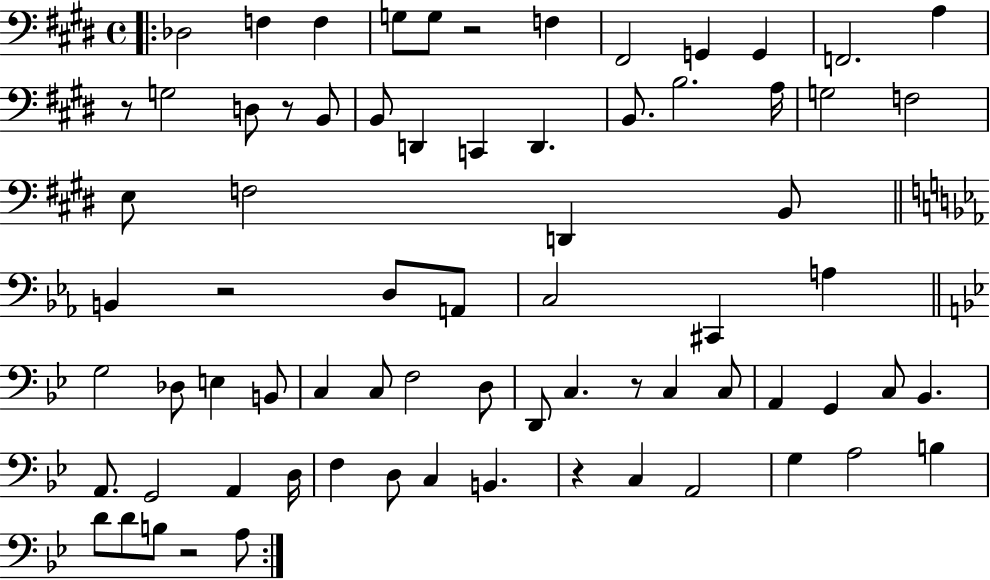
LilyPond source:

{
  \clef bass
  \time 4/4
  \defaultTimeSignature
  \key e \major
  \repeat volta 2 { \bar ".|:" des2 f4 f4 | g8 g8 r2 f4 | fis,2 g,4 g,4 | f,2. a4 | \break r8 g2 d8 r8 b,8 | b,8 d,4 c,4 d,4. | b,8. b2. a16 | g2 f2 | \break e8 f2 d,4 b,8 | \bar "||" \break \key ees \major b,4 r2 d8 a,8 | c2 cis,4 a4 | \bar "||" \break \key bes \major g2 des8 e4 b,8 | c4 c8 f2 d8 | d,8 c4. r8 c4 c8 | a,4 g,4 c8 bes,4. | \break a,8. g,2 a,4 d16 | f4 d8 c4 b,4. | r4 c4 a,2 | g4 a2 b4 | \break d'8 d'8 b8 r2 a8 | }
}